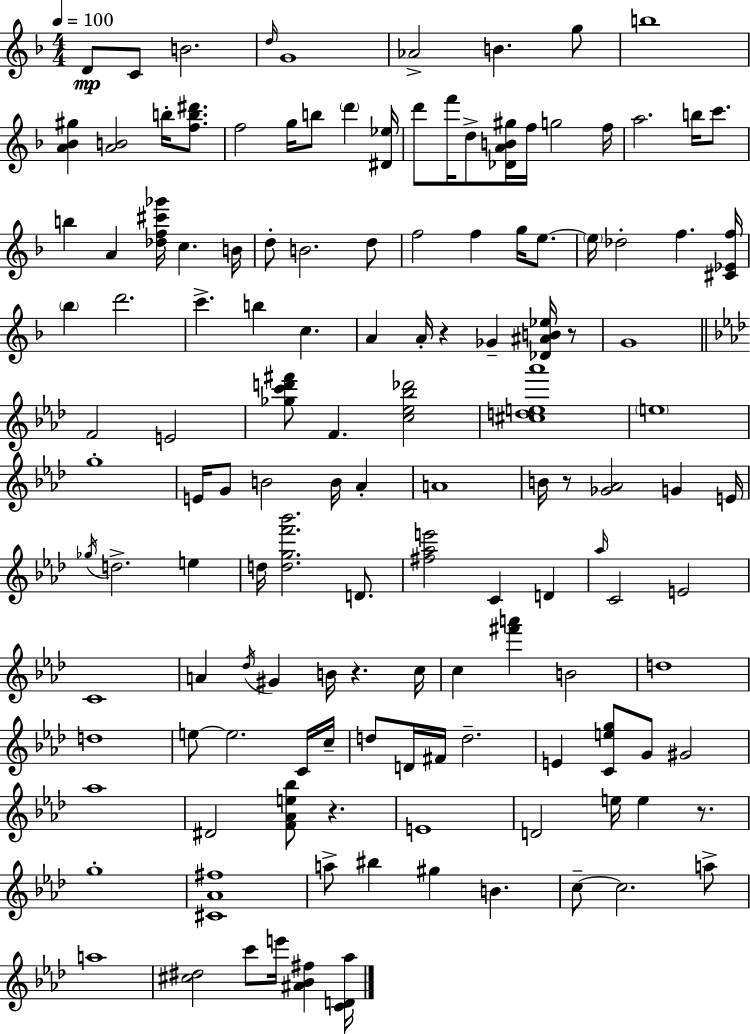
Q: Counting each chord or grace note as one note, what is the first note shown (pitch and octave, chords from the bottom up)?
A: D4